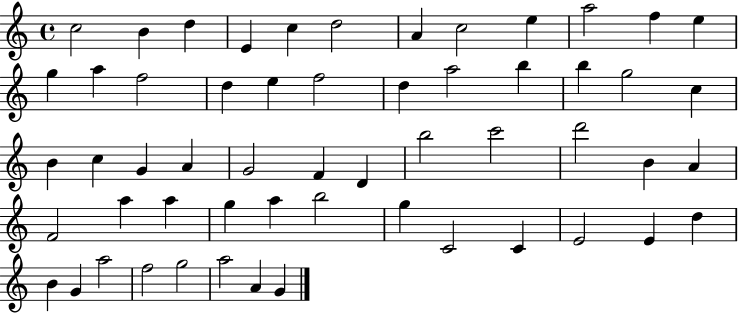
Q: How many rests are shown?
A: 0